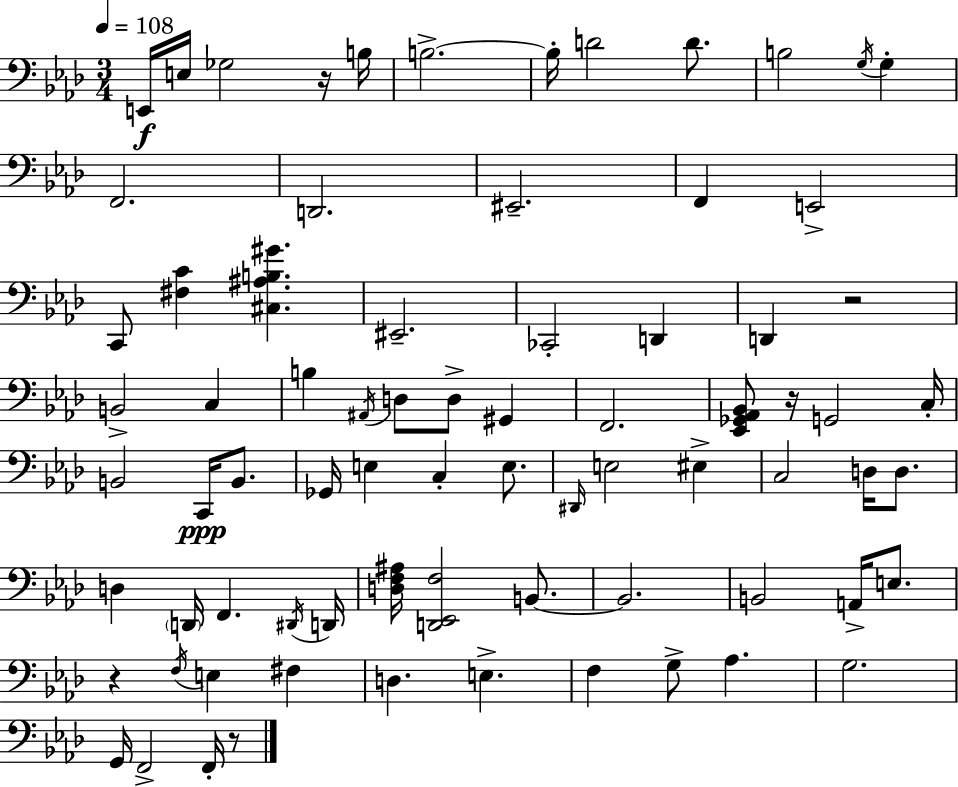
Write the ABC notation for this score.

X:1
T:
M:3/4
L:1/8
Q:1/4=108
K:Ab clef=bass
!f!=E,,/2 =E,/2 _G,4 z/2 =B,/2 | !accent!=B,6- | .=B,/2 =D4 =D3/2 | =B,4 {/G,/2} .G,2 |
F,,6 | =D,,6 | !tenuto!^E,,6 | F,,2 !accent!=E,,4 |
C,, [^F,C]2 [^C,^A,=B,^G]3 | !tenuto!^E,,6 | ._C,,4 =D,,2 | =D,,2 z4 |
!accent!=B,,4 C,2 | =B,2 {/^A,,/2} =D, !accent!=D, ^G,,2 | F,,6 | [E,,_G,,A,,B,,] z/2 =G,,4 .C,/2 |
=B,,4 !ppp!C,,/2 =B,,3/2 | _G,,/2 =E,2 .C,2 =E,3/2 | {^D,,/2} =E,4 !accent!^E,2 | C,4 =D,/2 =D,3/2 |
=D,2 =D,,/2 F,,3 {/^D,,/2} =D,,/2 | [=D,F,^A,]/2 [=D,,E,,F,]4 =B,,3/2- | =B,,6 | =B,,4 !accent!=A,,/2 =E,3/2 |
z2 {/F,/2} =E,2 ^F,2 | =D,3 !accent!=E,3 | F,2 !accent!G, A,3 | G,6 |
G,,/2 !accent!F,,4 .F,,/2 z |]